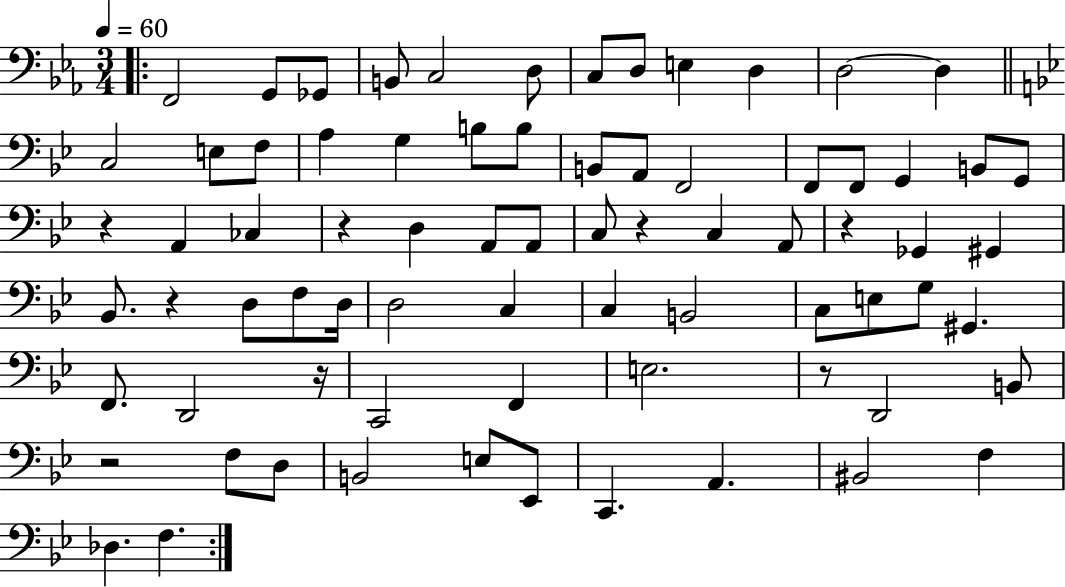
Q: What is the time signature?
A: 3/4